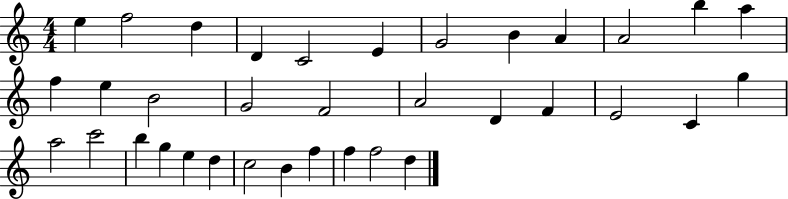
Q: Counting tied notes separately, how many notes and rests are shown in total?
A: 35